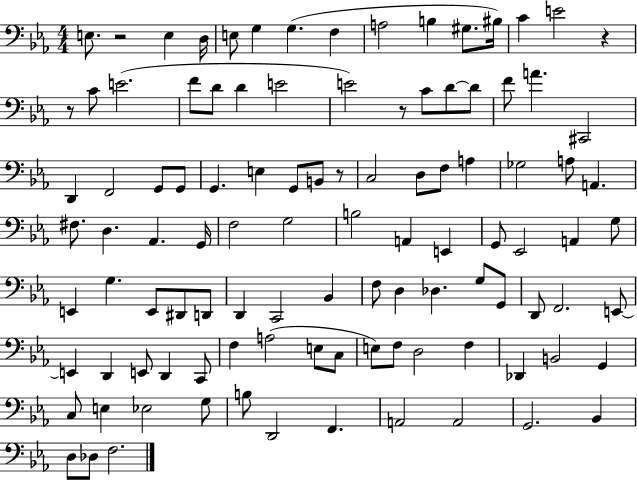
{
  \clef bass
  \numericTimeSignature
  \time 4/4
  \key ees \major
  e8. r2 e4 d16 | e8 g4 g4.( f4 | a2 b4 gis8. bis16) | c'4 e'2 r4 | \break r8 c'8 e'2.( | f'8 d'8 d'4 e'2 | e'2) r8 c'8 d'8~ d'8 | f'8 a'4. cis,2 | \break d,4 f,2 g,8 g,8 | g,4. e4 g,8 b,8 r8 | c2 d8 f8 a4 | ges2 a8 a,4. | \break fis8. d4. aes,4. g,16 | f2 g2 | b2 a,4 e,4 | g,8 ees,2 a,4 g8 | \break e,4 g4. e,8 dis,8 d,8 | d,4 c,2 bes,4 | f8 d4 des4. g8 g,8 | d,8 f,2. e,8~ | \break e,4 d,4 e,8 d,4 c,8 | f4 a2( e8 c8 | e8) f8 d2 f4 | des,4 b,2 g,4 | \break c8 e4 ees2 g8 | b8 d,2 f,4. | a,2 a,2 | g,2. bes,4 | \break d8 des8 f2. | \bar "|."
}